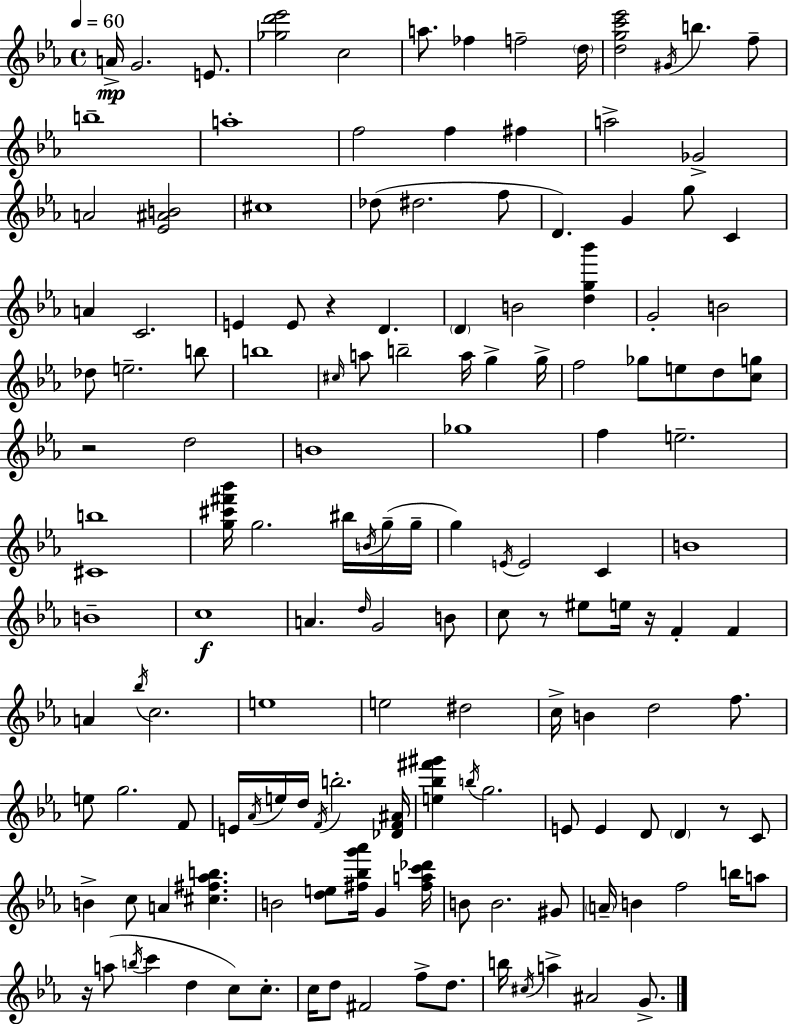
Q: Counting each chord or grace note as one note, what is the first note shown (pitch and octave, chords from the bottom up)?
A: A4